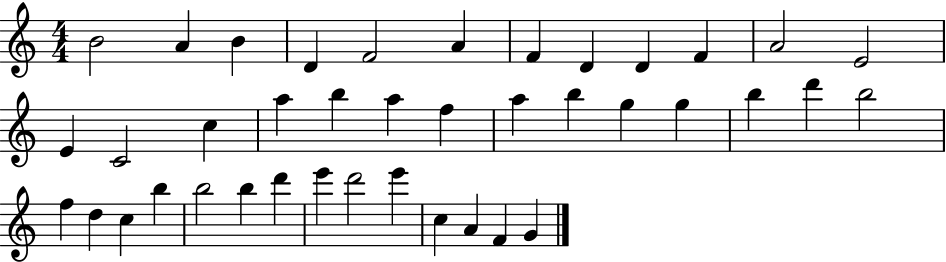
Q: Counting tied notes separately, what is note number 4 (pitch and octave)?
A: D4